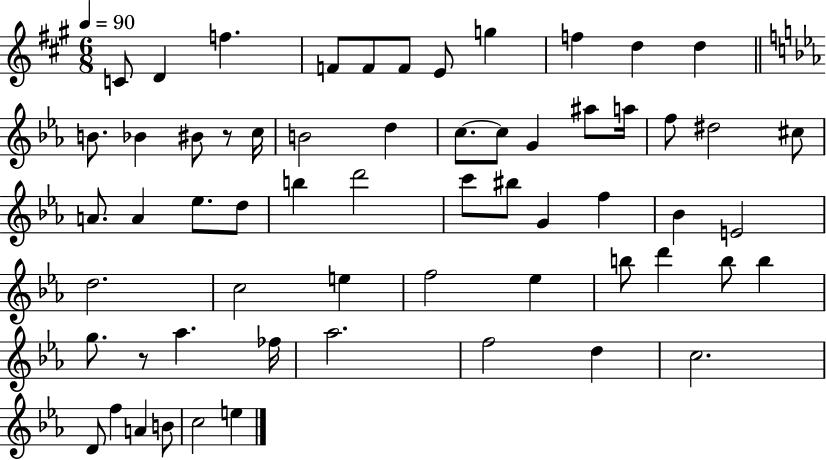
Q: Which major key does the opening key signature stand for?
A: A major